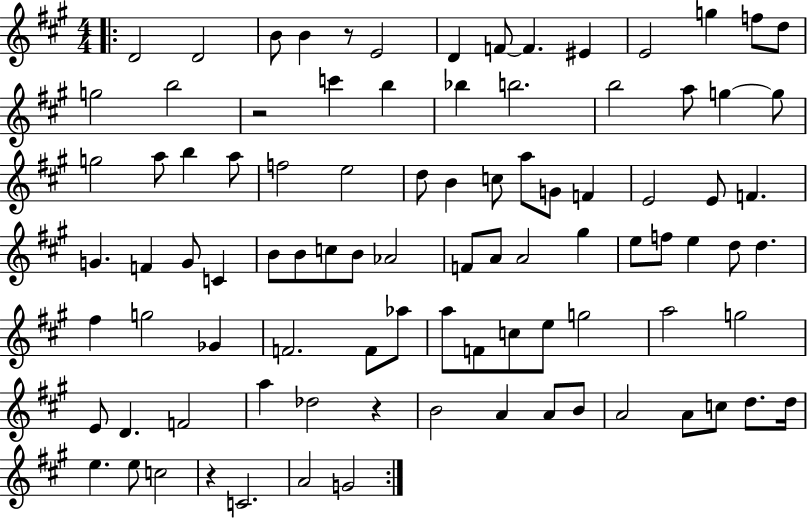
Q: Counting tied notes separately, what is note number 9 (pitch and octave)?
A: E#4